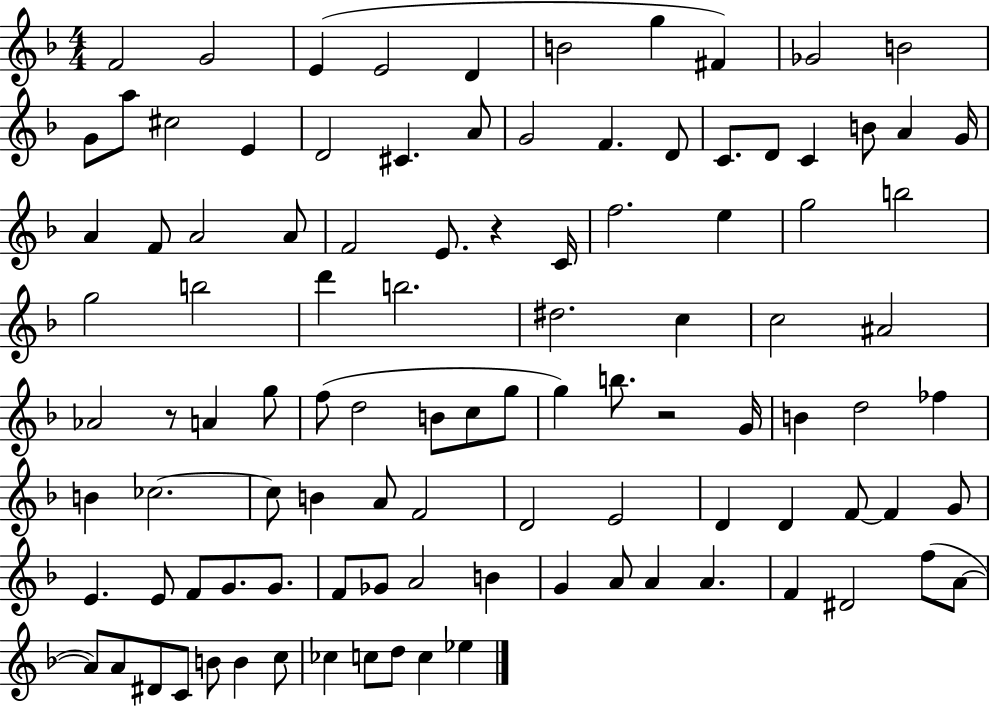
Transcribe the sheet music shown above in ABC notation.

X:1
T:
M:4/4
L:1/8
K:F
F4 G4 | (E2 E4 D2 | =B4 g2 ^F2) | _G4 =B4 |
G a ^c4 E2 | D4 ^C3 A | G4 F3 D | C3/2 D C2 =B A2 G/2 |
A2 F A4 A | F4 E3/2 z2 C/2 | f6 e2 | g4 =b4 |
g4 =b4 | d'2 =b6 | ^d6 c2 | c4 ^A4 |
_A4 z =A2 g | (f d4 =B c g | g2) =b3/2 z4 G/2 | =B2 d4 _f2 |
=B2 _c6- | _c =B2 A F4 | D4 E4 | D2 D2 F- F2 G |
E3 E F G3/2 G3/2 | F _G A4 =B2 | G2 A A2 A3 | F2 ^D4 (f A- |
A) A ^D C =B =B2 c | _c2 =c d =c2 _e2 |]